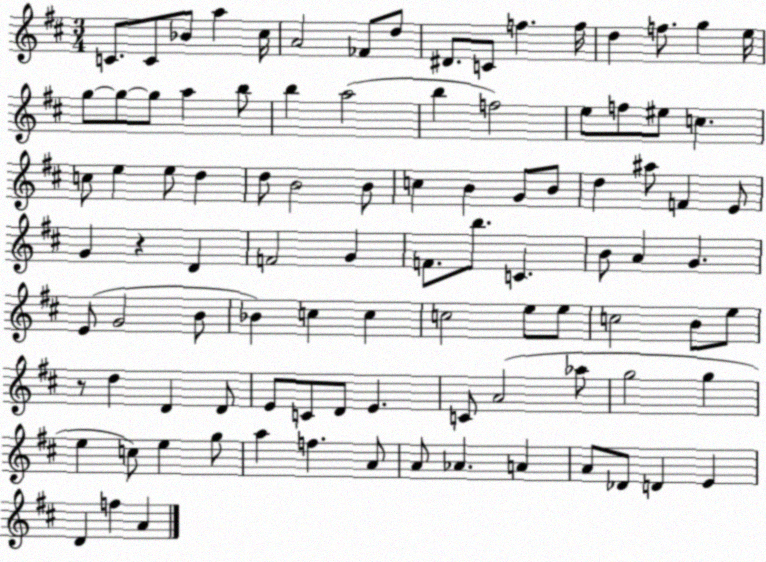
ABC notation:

X:1
T:
M:3/4
L:1/8
K:D
=C3/2 =C _B a2 ^c/2 | A4 _F d | ^D3/2 =C =f3 =f/2 | d2 =f3/2 g2 e/2 |
g- g- g a2 b | b2 (a4 | b2 =f4) | e =f ^e =c3 |
=c e2 e d2 | d B4 B | =c2 B2 G B | d2 ^a =F2 E |
G2 z2 D2 | =F4 G2 | =F3/2 b3/2 =C3 | B A2 G3 |
(E G4 B | _B2) =c2 =c2 | =c4 e e | =c4 B e |
z d2 D2 D | E =C D E3 | =C (A4 _a | g4 g2 |
e2 =c) e2 g | a2 =f3 A | A _A3 =A2 | A _D =D2 E2 |
D2 =f2 A2 |]